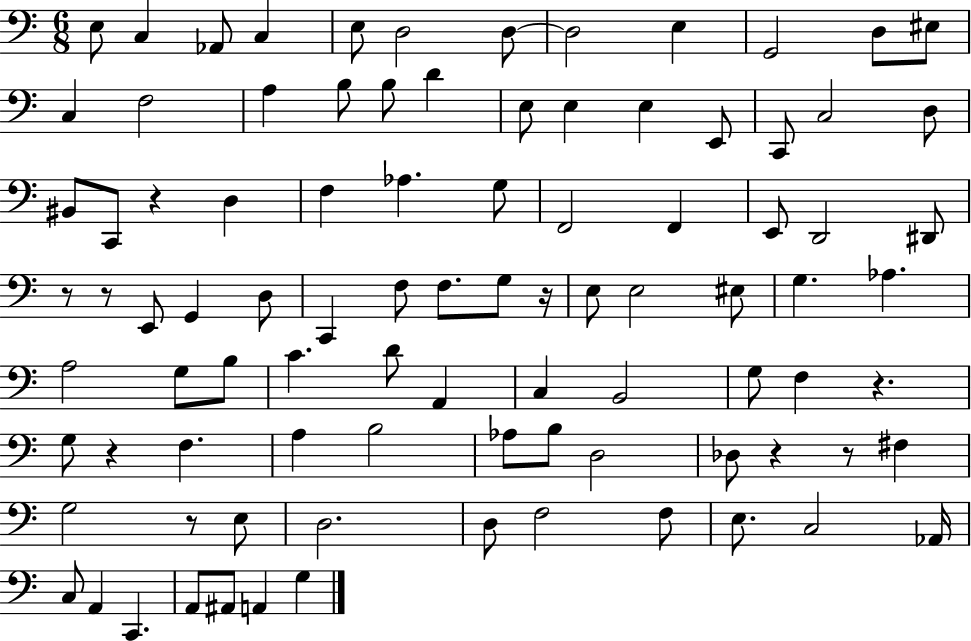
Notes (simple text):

E3/e C3/q Ab2/e C3/q E3/e D3/h D3/e D3/h E3/q G2/h D3/e E#3/e C3/q F3/h A3/q B3/e B3/e D4/q E3/e E3/q E3/q E2/e C2/e C3/h D3/e B#2/e C2/e R/q D3/q F3/q Ab3/q. G3/e F2/h F2/q E2/e D2/h D#2/e R/e R/e E2/e G2/q D3/e C2/q F3/e F3/e. G3/e R/s E3/e E3/h E#3/e G3/q. Ab3/q. A3/h G3/e B3/e C4/q. D4/e A2/q C3/q B2/h G3/e F3/q R/q. G3/e R/q F3/q. A3/q B3/h Ab3/e B3/e D3/h Db3/e R/q R/e F#3/q G3/h R/e E3/e D3/h. D3/e F3/h F3/e E3/e. C3/h Ab2/s C3/e A2/q C2/q. A2/e A#2/e A2/q G3/q